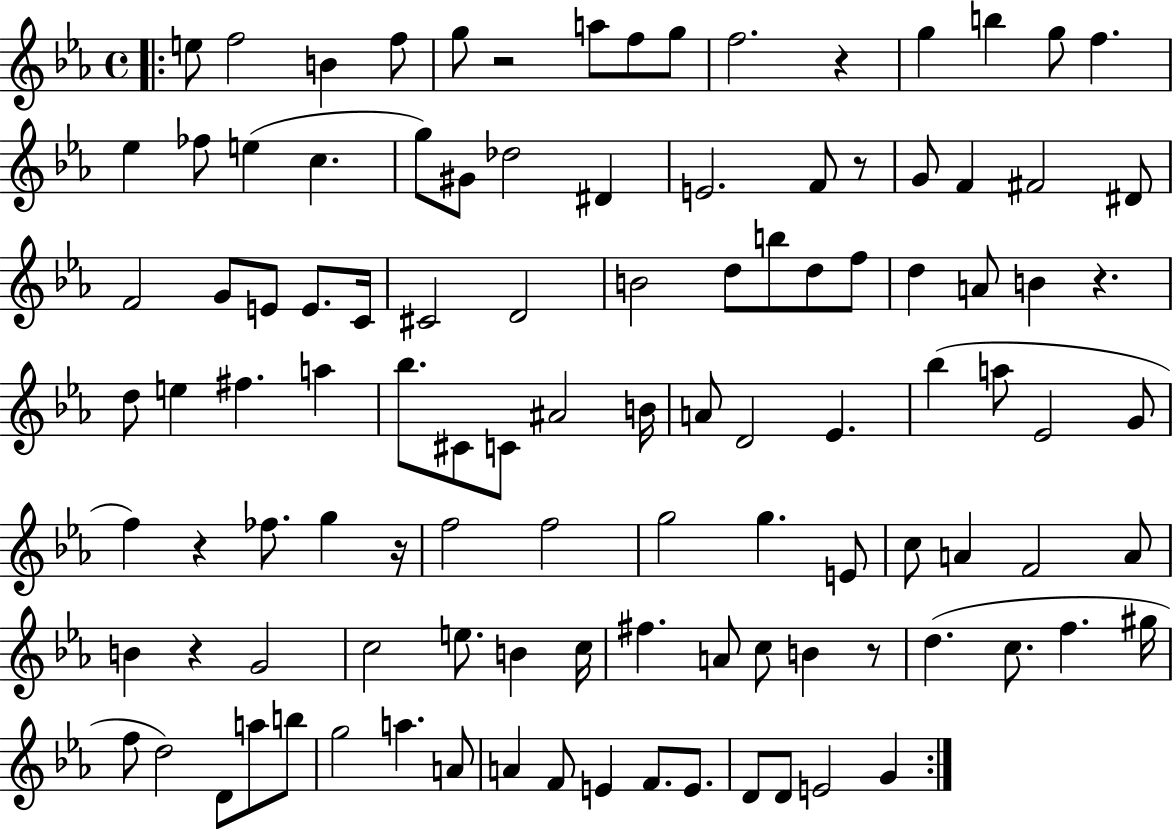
{
  \clef treble
  \time 4/4
  \defaultTimeSignature
  \key ees \major
  \repeat volta 2 { \bar ".|:" e''8 f''2 b'4 f''8 | g''8 r2 a''8 f''8 g''8 | f''2. r4 | g''4 b''4 g''8 f''4. | \break ees''4 fes''8 e''4( c''4. | g''8) gis'8 des''2 dis'4 | e'2. f'8 r8 | g'8 f'4 fis'2 dis'8 | \break f'2 g'8 e'8 e'8. c'16 | cis'2 d'2 | b'2 d''8 b''8 d''8 f''8 | d''4 a'8 b'4 r4. | \break d''8 e''4 fis''4. a''4 | bes''8. cis'8 c'8 ais'2 b'16 | a'8 d'2 ees'4. | bes''4( a''8 ees'2 g'8 | \break f''4) r4 fes''8. g''4 r16 | f''2 f''2 | g''2 g''4. e'8 | c''8 a'4 f'2 a'8 | \break b'4 r4 g'2 | c''2 e''8. b'4 c''16 | fis''4. a'8 c''8 b'4 r8 | d''4.( c''8. f''4. gis''16 | \break f''8 d''2) d'8 a''8 b''8 | g''2 a''4. a'8 | a'4 f'8 e'4 f'8. e'8. | d'8 d'8 e'2 g'4 | \break }
}